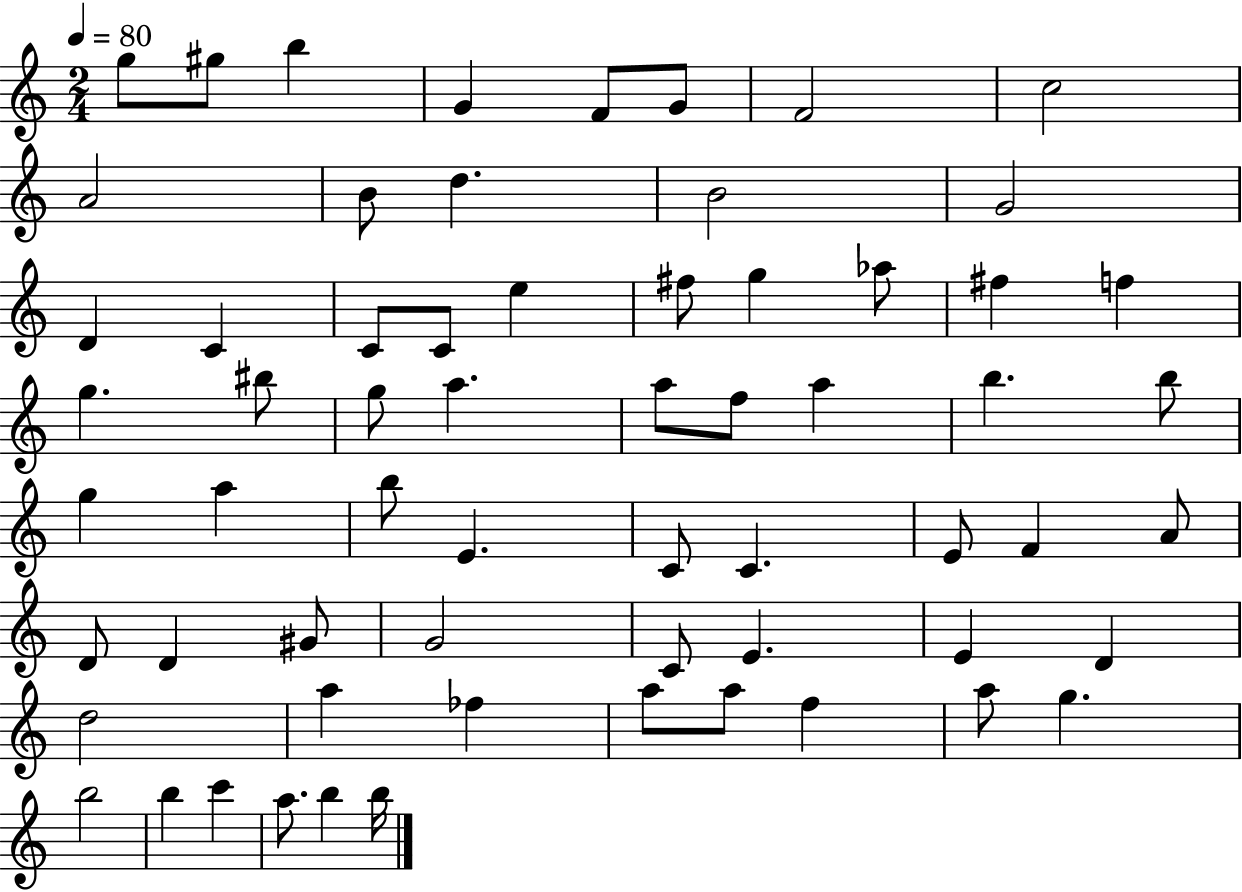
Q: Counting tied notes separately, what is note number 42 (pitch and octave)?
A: D4